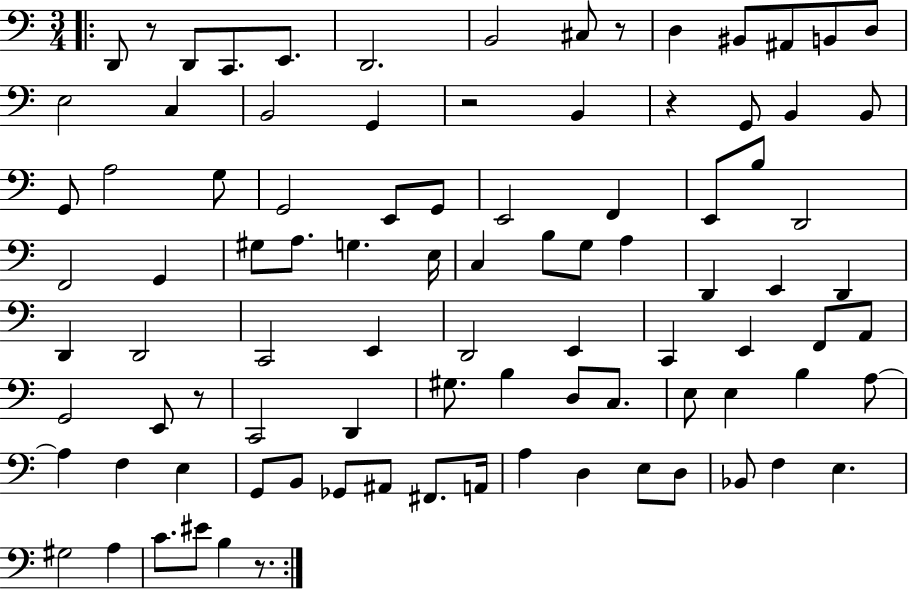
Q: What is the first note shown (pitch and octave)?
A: D2